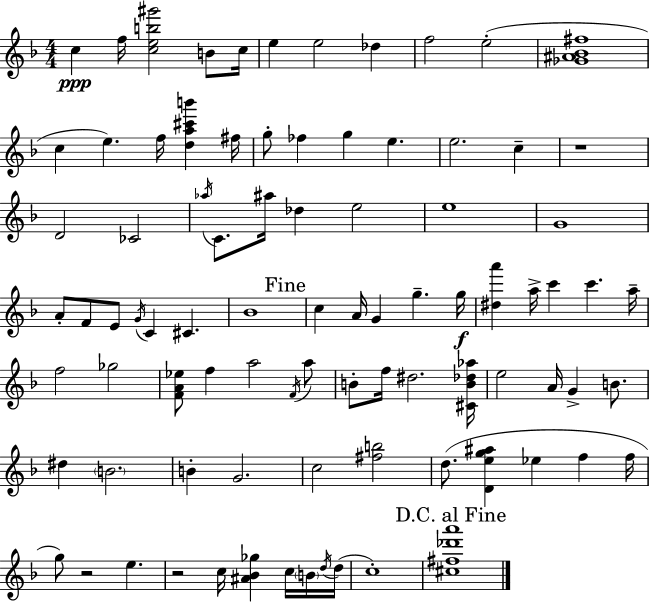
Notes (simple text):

C5/q F5/s [C5,E5,B5,G#6]/h B4/e C5/s E5/q E5/h Db5/q F5/h E5/h [Gb4,A#4,Bb4,F#5]/w C5/q E5/q. F5/s [D5,A5,C#6,B6]/q F#5/s G5/e Fb5/q G5/q E5/q. E5/h. C5/q R/w D4/h Cb4/h {Ab5/s} C4/e. A#5/s Db5/q E5/h E5/w G4/w A4/e F4/e E4/e {G4/s} C4/q C#4/q. Bb4/w C5/q A4/s G4/q G5/q. G5/s [D#5,A6]/q A5/s C6/q C6/q. A5/s F5/h Gb5/h [F4,A4,Eb5]/e F5/q A5/h {F4/s} A5/e B4/e F5/s D#5/h. [C#4,B4,Db5,Ab5]/s E5/h A4/s G4/q B4/e. D#5/q B4/h. B4/q G4/h. C5/h [F#5,B5]/h D5/e. [D4,E5,G5,A#5]/q Eb5/q F5/q F5/s G5/e R/h E5/q. R/h C5/s [A#4,Bb4,Gb5]/q C5/s B4/s {D5/s} D5/s C5/w [C#5,F#5,Db6,A6]/w